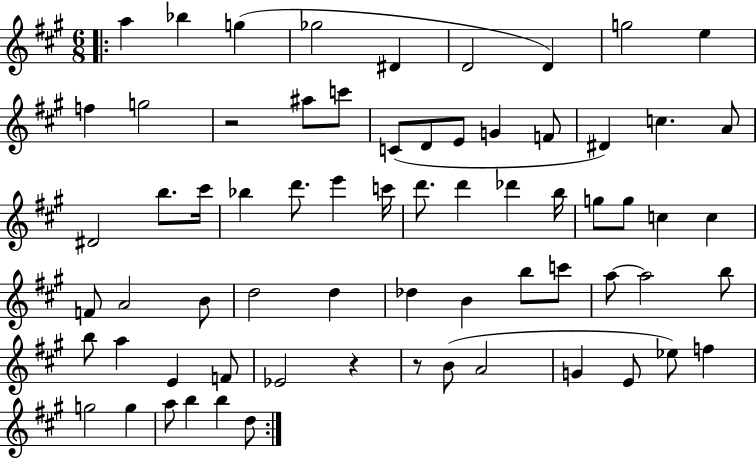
{
  \clef treble
  \numericTimeSignature
  \time 6/8
  \key a \major
  \repeat volta 2 { \bar ".|:" a''4 bes''4 g''4( | ges''2 dis'4 | d'2 d'4) | g''2 e''4 | \break f''4 g''2 | r2 ais''8 c'''8 | c'8( d'8 e'8 g'4 f'8 | dis'4) c''4. a'8 | \break dis'2 b''8. cis'''16 | bes''4 d'''8. e'''4 c'''16 | d'''8. d'''4 des'''4 b''16 | g''8 g''8 c''4 c''4 | \break f'8 a'2 b'8 | d''2 d''4 | des''4 b'4 b''8 c'''8 | a''8~ a''2 b''8 | \break b''8 a''4 e'4 f'8 | ees'2 r4 | r8 b'8( a'2 | g'4 e'8 ees''8) f''4 | \break g''2 g''4 | a''8 b''4 b''4 d''8 | }
}